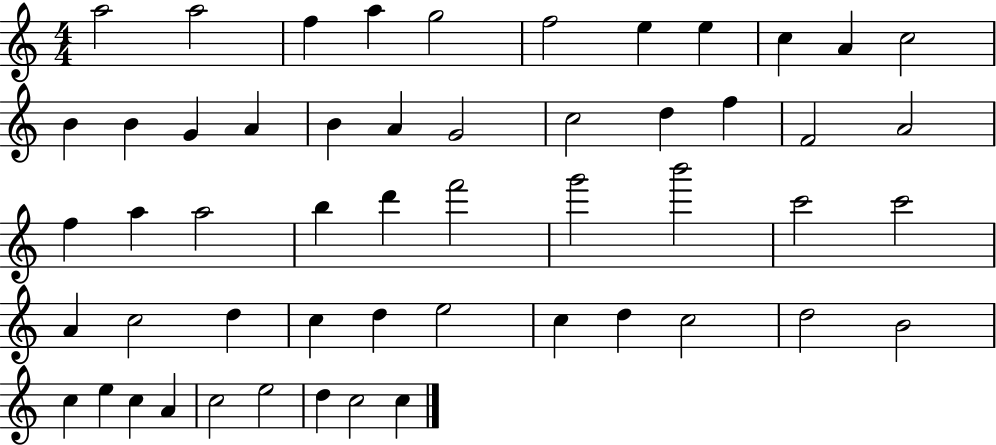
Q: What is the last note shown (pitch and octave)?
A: C5